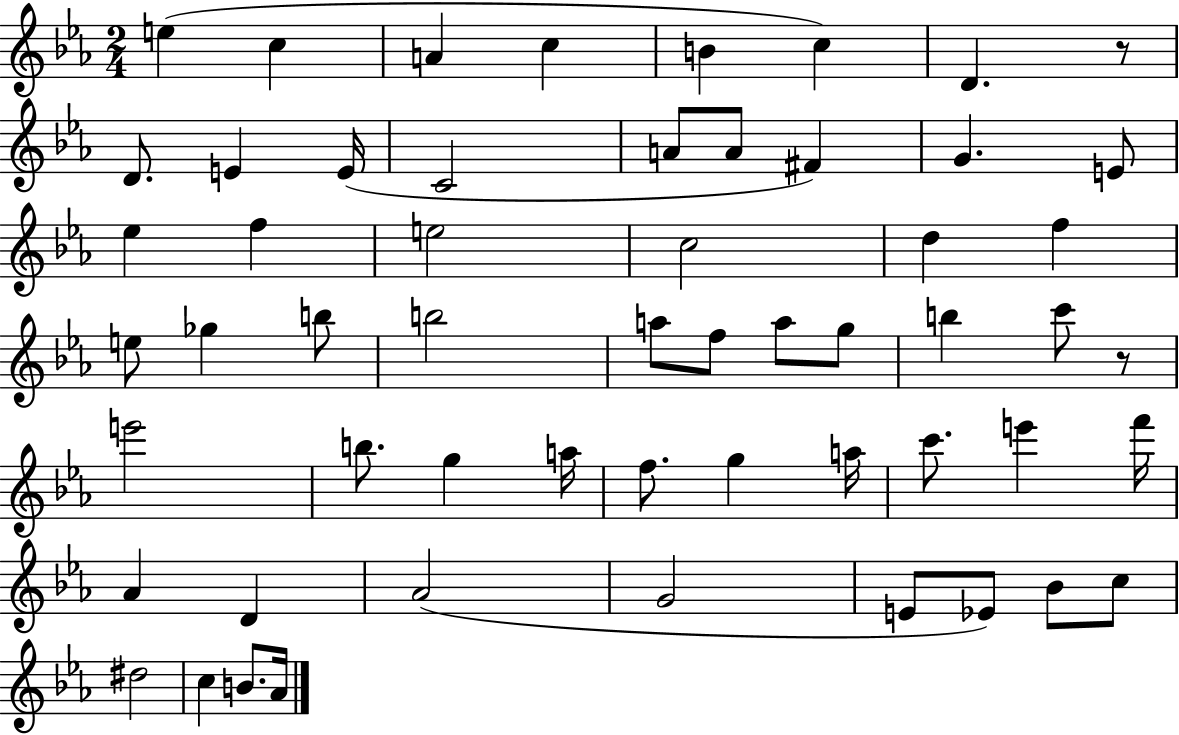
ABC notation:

X:1
T:
M:2/4
L:1/8
K:Eb
(=e2 c2 | =A2 c2 | =B2 c2) | D3 z |
D3/2 =E2 (=E/2 | C4 | =A =A ^F2) | G3 =E |
e2 f2 | =e4 | c4 | d2 f2 |
=e _g2 =b | =b4 | =a f =a g | =b2 c' z |
=e'4 | =b3/2 g2 =a/2 | f3/2 g2 =a/2 | c'3/2 =e'2 f'/2 |
A2 D2 | (A4 | G4 | =E _E) B c |
^d4 | c2 =B3/2 A/2 |]